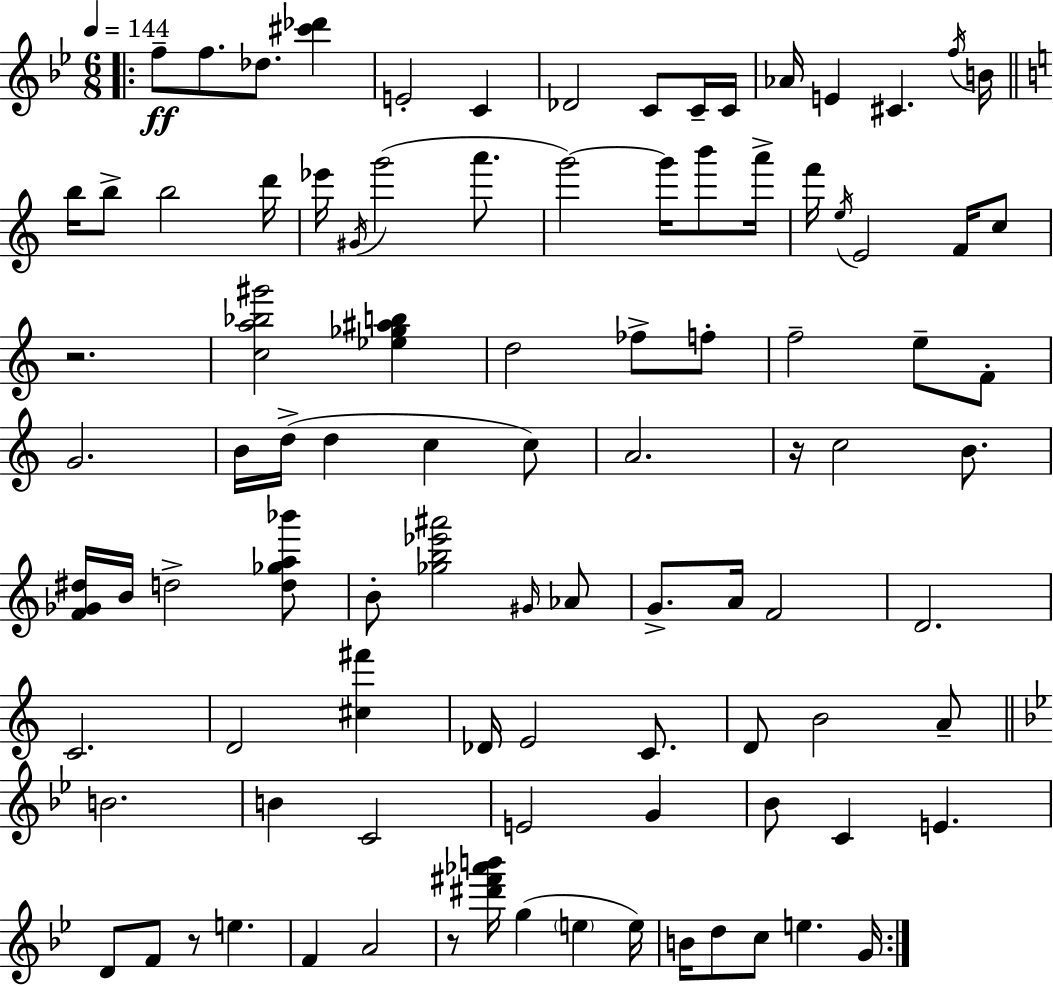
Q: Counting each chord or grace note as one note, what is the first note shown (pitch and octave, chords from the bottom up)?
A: F5